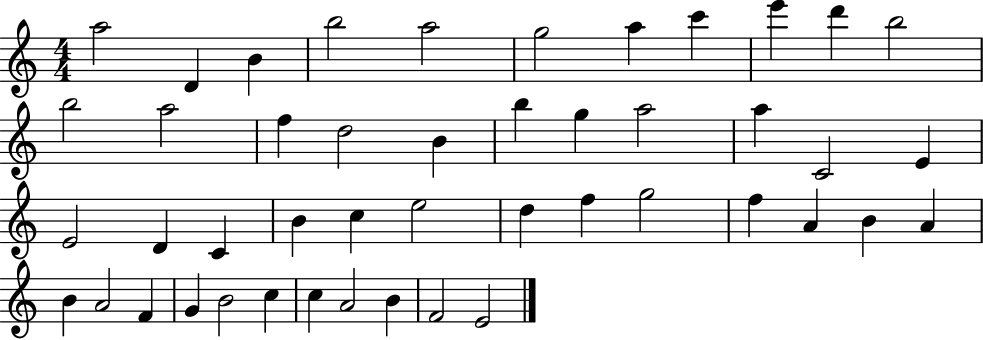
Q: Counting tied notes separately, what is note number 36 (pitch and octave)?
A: B4